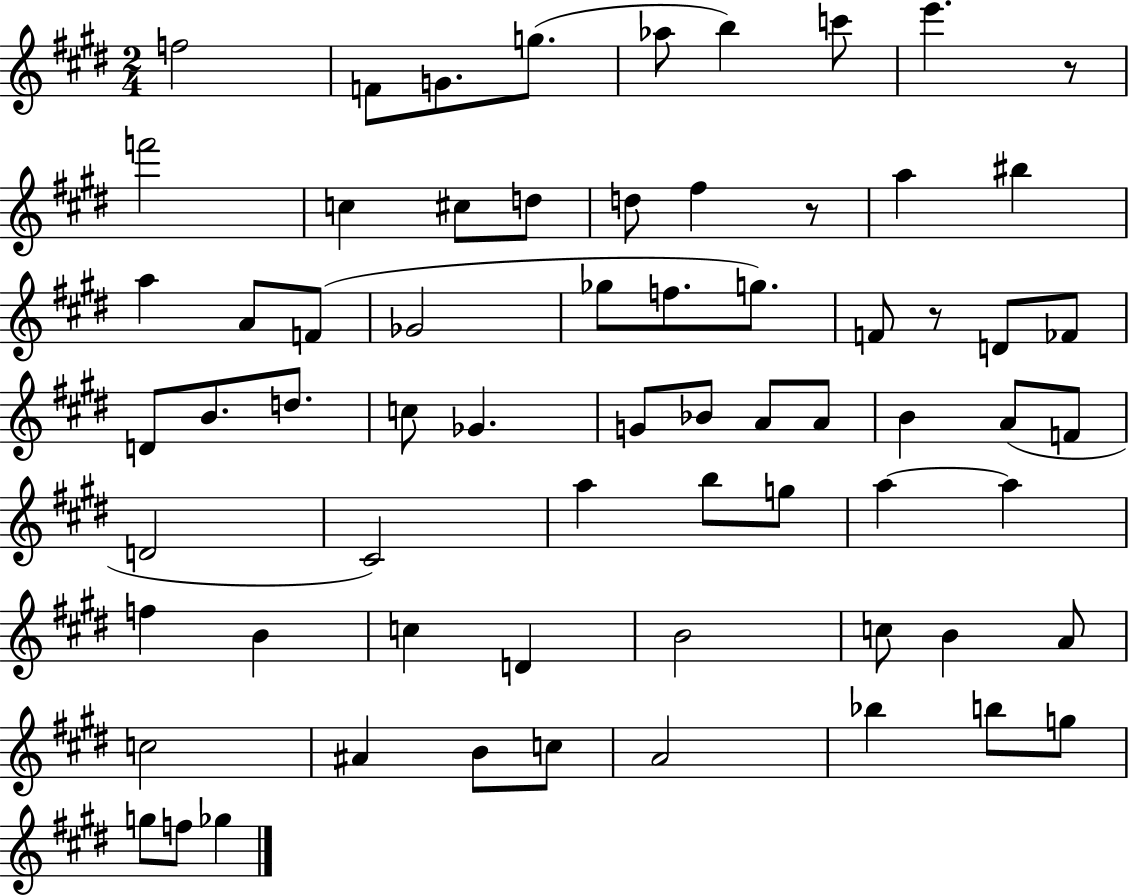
X:1
T:
M:2/4
L:1/8
K:E
=f4 | =F =G3/2 (=g3/2 | _a b2) =c' | e'3 z |
=f'4 | =c2 ^c =d | =d f2 z | a2 ^b2 |
a2 A (=F | _G4 | _g =f3/2 =g3/2) | =F z =D _F |
=D B3/2 =d3/2 | =c _G3 | =G _B A A | B2 (A =F |
=D4 | C4) | a2 b =g | a2- a2 |
=f2 B2 | =c2 =D2 | B4 | =c B2 A |
=c4 | ^A2 B =c | A4 | _b2 =b =g |
=g =f _g2 |]